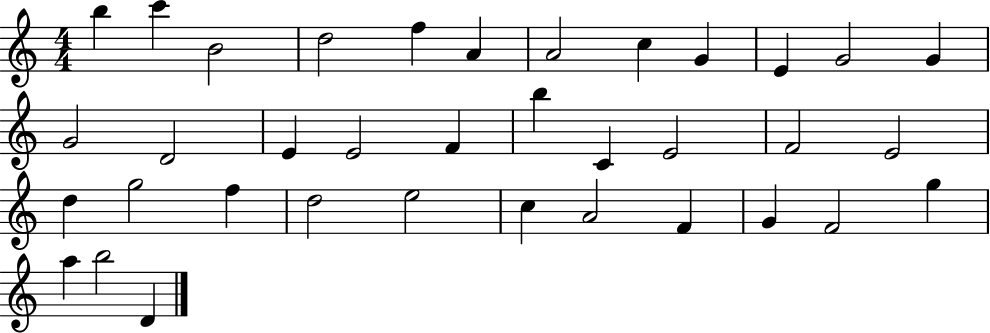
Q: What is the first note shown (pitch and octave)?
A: B5